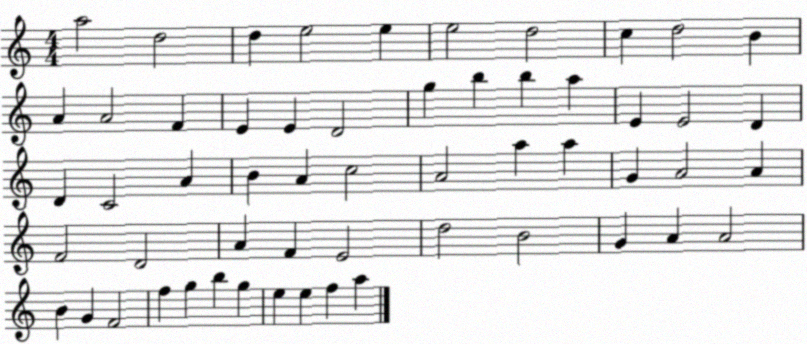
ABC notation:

X:1
T:
M:4/4
L:1/8
K:C
a4 d4 | d2 e4 e2 | e4 d4 | c2 d4 B2 |
A2 A4 F2 | E2 E2 D4 | g2 b2 b2 a2 | E2 E4 D2 |
D2 C4 A2 | B2 A2 c4 | A4 a2 a2 | G2 A4 A2 |
F4 D4 | A2 F2 E4 | d4 B4 | G2 A2 A4 |
B2 G2 F4 | f2 g2 b2 g2 | e2 e2 f2 a2 |]